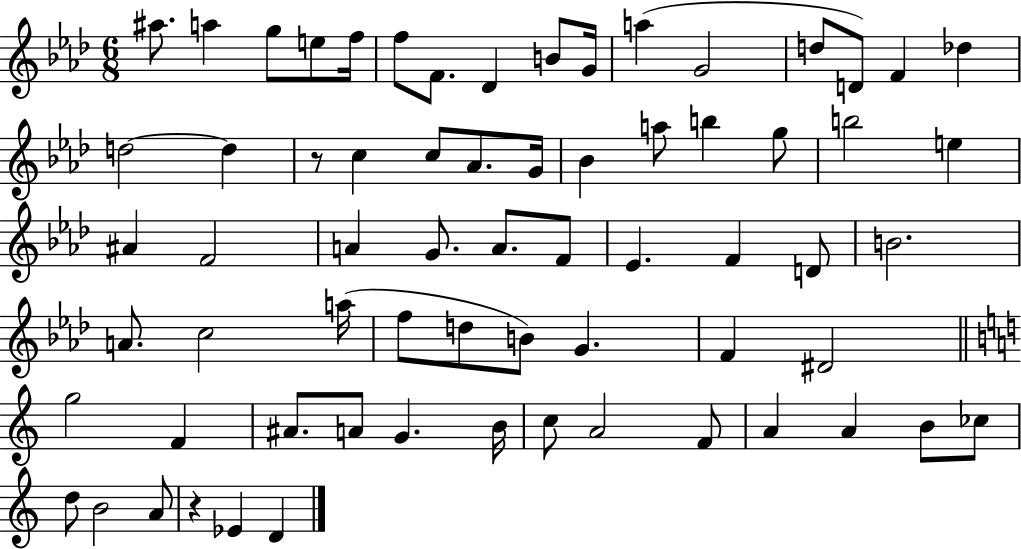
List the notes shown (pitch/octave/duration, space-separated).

A#5/e. A5/q G5/e E5/e F5/s F5/e F4/e. Db4/q B4/e G4/s A5/q G4/h D5/e D4/e F4/q Db5/q D5/h D5/q R/e C5/q C5/e Ab4/e. G4/s Bb4/q A5/e B5/q G5/e B5/h E5/q A#4/q F4/h A4/q G4/e. A4/e. F4/e Eb4/q. F4/q D4/e B4/h. A4/e. C5/h A5/s F5/e D5/e B4/e G4/q. F4/q D#4/h G5/h F4/q A#4/e. A4/e G4/q. B4/s C5/e A4/h F4/e A4/q A4/q B4/e Cb5/e D5/e B4/h A4/e R/q Eb4/q D4/q